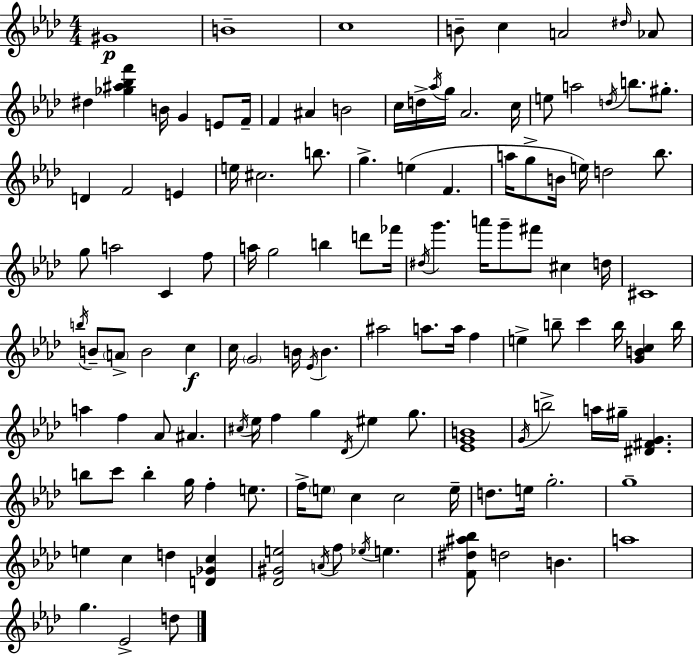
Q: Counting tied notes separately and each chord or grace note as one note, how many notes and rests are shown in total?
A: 128